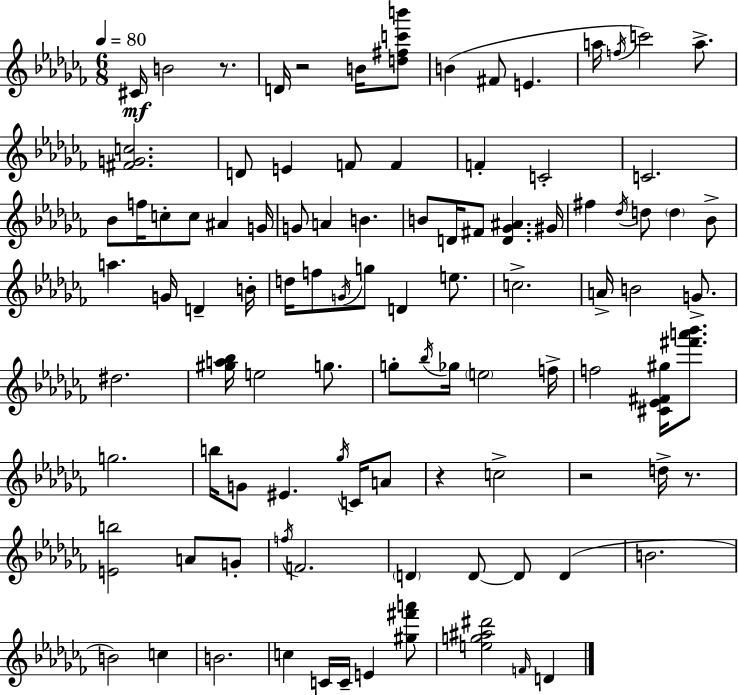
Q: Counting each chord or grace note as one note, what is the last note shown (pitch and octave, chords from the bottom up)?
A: D4